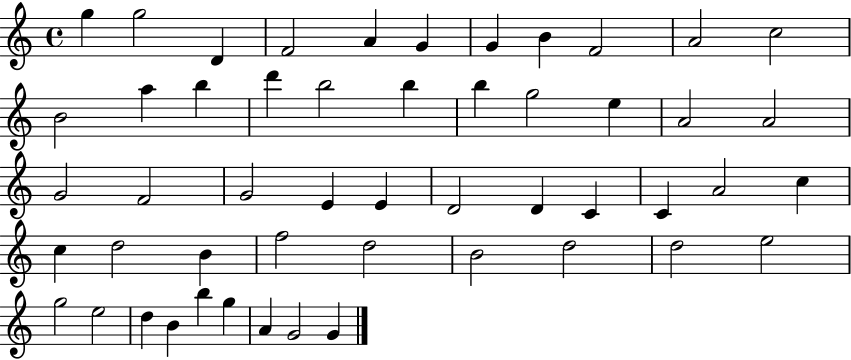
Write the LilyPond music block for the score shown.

{
  \clef treble
  \time 4/4
  \defaultTimeSignature
  \key c \major
  g''4 g''2 d'4 | f'2 a'4 g'4 | g'4 b'4 f'2 | a'2 c''2 | \break b'2 a''4 b''4 | d'''4 b''2 b''4 | b''4 g''2 e''4 | a'2 a'2 | \break g'2 f'2 | g'2 e'4 e'4 | d'2 d'4 c'4 | c'4 a'2 c''4 | \break c''4 d''2 b'4 | f''2 d''2 | b'2 d''2 | d''2 e''2 | \break g''2 e''2 | d''4 b'4 b''4 g''4 | a'4 g'2 g'4 | \bar "|."
}